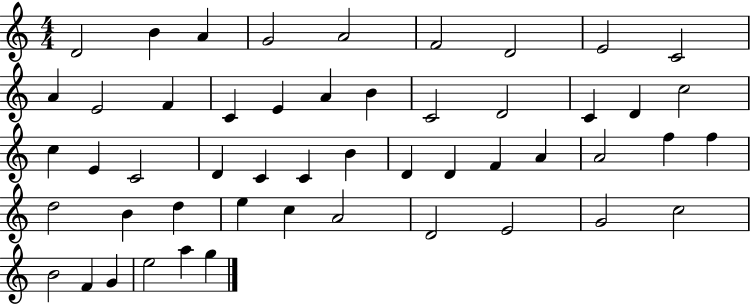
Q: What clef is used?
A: treble